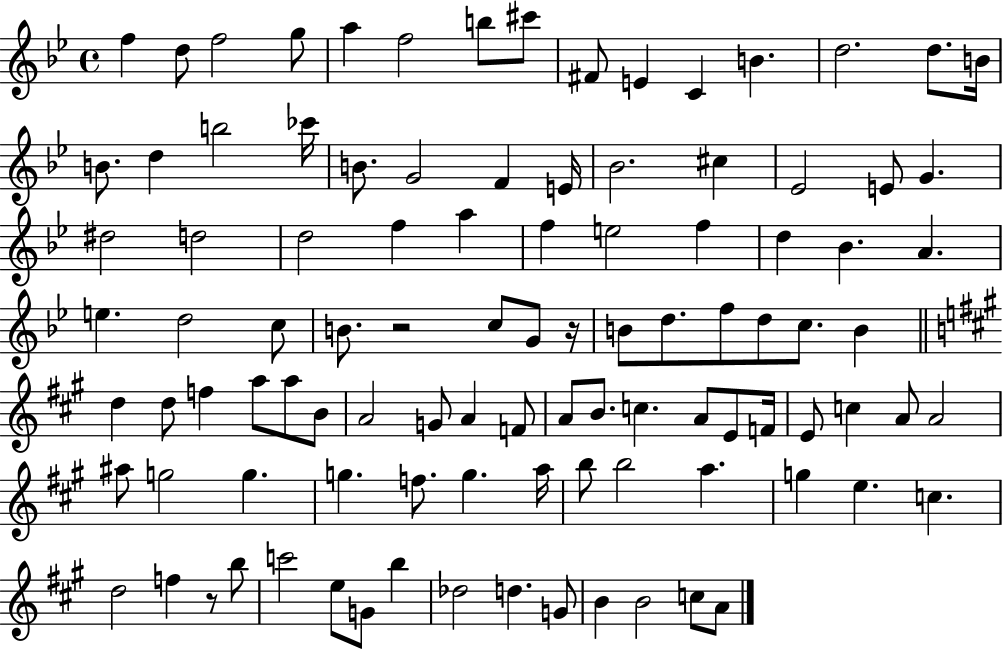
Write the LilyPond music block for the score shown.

{
  \clef treble
  \time 4/4
  \defaultTimeSignature
  \key bes \major
  f''4 d''8 f''2 g''8 | a''4 f''2 b''8 cis'''8 | fis'8 e'4 c'4 b'4. | d''2. d''8. b'16 | \break b'8. d''4 b''2 ces'''16 | b'8. g'2 f'4 e'16 | bes'2. cis''4 | ees'2 e'8 g'4. | \break dis''2 d''2 | d''2 f''4 a''4 | f''4 e''2 f''4 | d''4 bes'4. a'4. | \break e''4. d''2 c''8 | b'8. r2 c''8 g'8 r16 | b'8 d''8. f''8 d''8 c''8. b'4 | \bar "||" \break \key a \major d''4 d''8 f''4 a''8 a''8 b'8 | a'2 g'8 a'4 f'8 | a'8 b'8. c''4. a'8 e'8 f'16 | e'8 c''4 a'8 a'2 | \break ais''8 g''2 g''4. | g''4. f''8. g''4. a''16 | b''8 b''2 a''4. | g''4 e''4. c''4. | \break d''2 f''4 r8 b''8 | c'''2 e''8 g'8 b''4 | des''2 d''4. g'8 | b'4 b'2 c''8 a'8 | \break \bar "|."
}